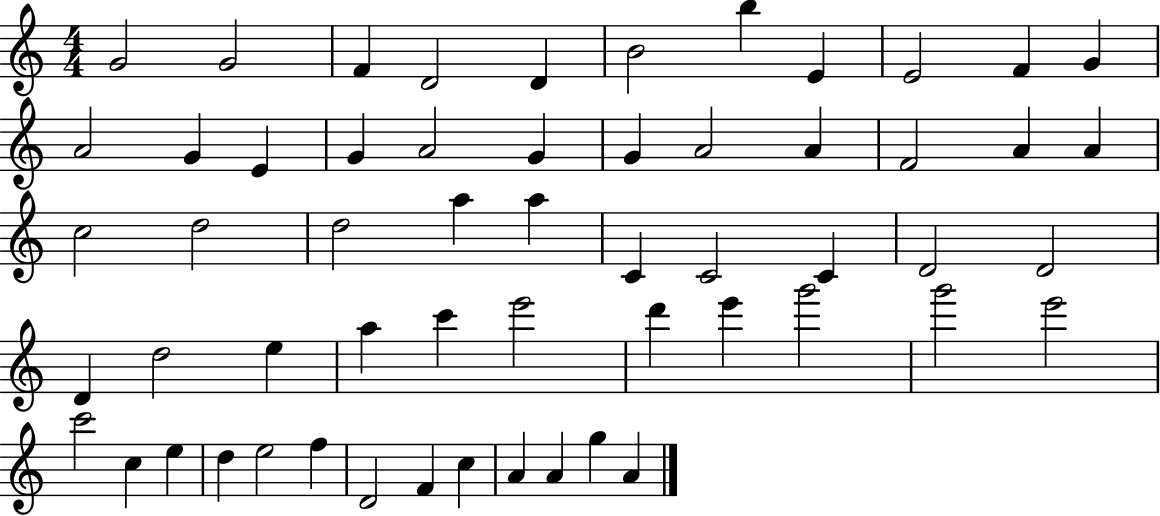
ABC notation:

X:1
T:
M:4/4
L:1/8
K:C
G4 G4 | F2 D4 D2 | B4 b2 E2 | E4 F2 G2 |
A4 G2 E2 | G2 A4 G2 | G2 A4 A2 | F4 A2 A2 |
c4 d4 | d4 a2 a2 | C2 C4 C2 | D4 D4 |
D2 d4 e2 | a2 c'2 e'4 | d'2 e'2 g'4 | g'4 e'4 |
c'4 c2 e2 | d2 e4 f2 | D4 F2 c2 | A2 A2 g2 A2 |]